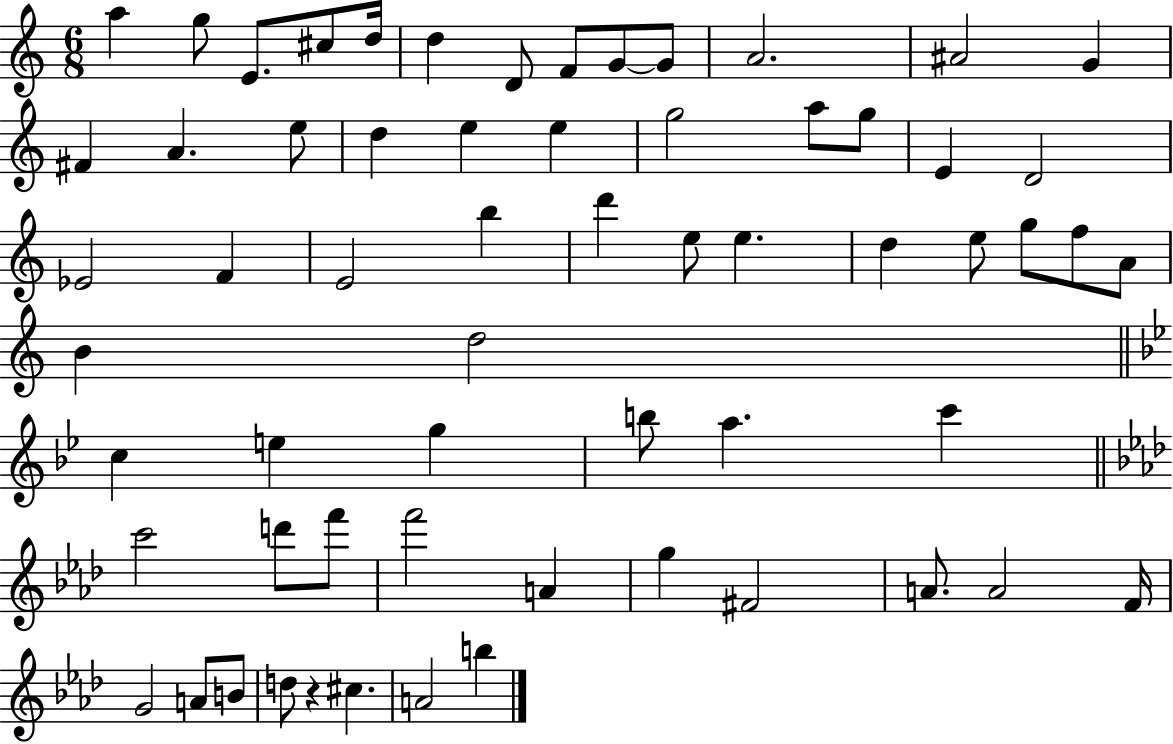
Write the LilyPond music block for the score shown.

{
  \clef treble
  \numericTimeSignature
  \time 6/8
  \key c \major
  a''4 g''8 e'8. cis''8 d''16 | d''4 d'8 f'8 g'8~ g'8 | a'2. | ais'2 g'4 | \break fis'4 a'4. e''8 | d''4 e''4 e''4 | g''2 a''8 g''8 | e'4 d'2 | \break ees'2 f'4 | e'2 b''4 | d'''4 e''8 e''4. | d''4 e''8 g''8 f''8 a'8 | \break b'4 d''2 | \bar "||" \break \key bes \major c''4 e''4 g''4 | b''8 a''4. c'''4 | \bar "||" \break \key aes \major c'''2 d'''8 f'''8 | f'''2 a'4 | g''4 fis'2 | a'8. a'2 f'16 | \break g'2 a'8 b'8 | d''8 r4 cis''4. | a'2 b''4 | \bar "|."
}